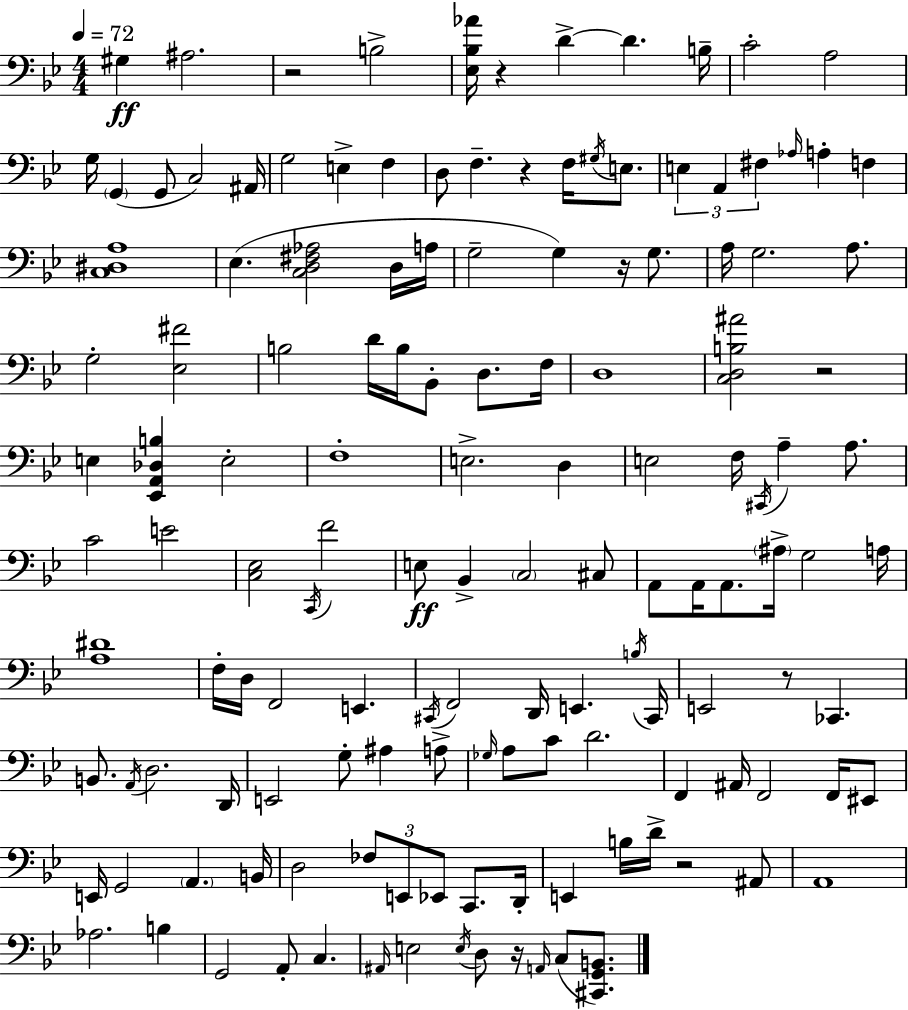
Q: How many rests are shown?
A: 8